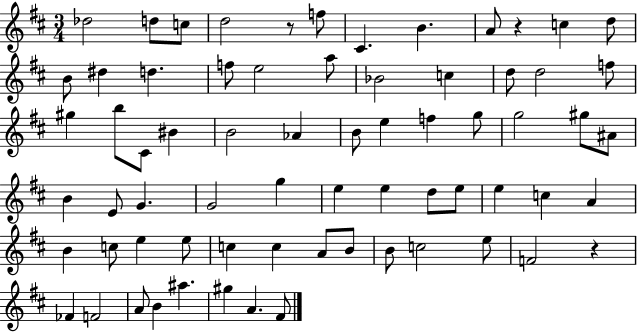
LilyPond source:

{
  \clef treble
  \numericTimeSignature
  \time 3/4
  \key d \major
  des''2 d''8 c''8 | d''2 r8 f''8 | cis'4. b'4. | a'8 r4 c''4 d''8 | \break b'8 dis''4 d''4. | f''8 e''2 a''8 | bes'2 c''4 | d''8 d''2 f''8 | \break gis''4 b''8 cis'8 bis'4 | b'2 aes'4 | b'8 e''4 f''4 g''8 | g''2 gis''8 ais'8 | \break b'4 e'8 g'4. | g'2 g''4 | e''4 e''4 d''8 e''8 | e''4 c''4 a'4 | \break b'4 c''8 e''4 e''8 | c''4 c''4 a'8 b'8 | b'8 c''2 e''8 | f'2 r4 | \break fes'4 f'2 | a'8 b'4 ais''4. | gis''4 a'4. fis'8 | \bar "|."
}